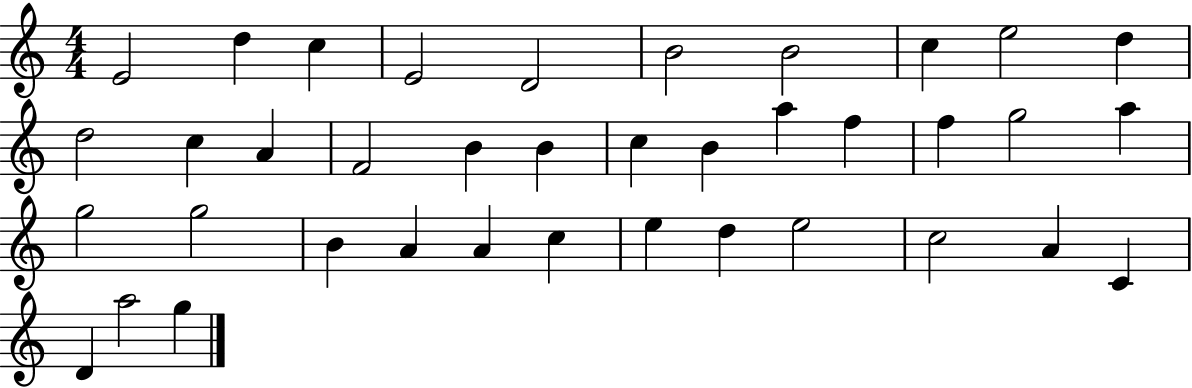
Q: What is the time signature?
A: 4/4